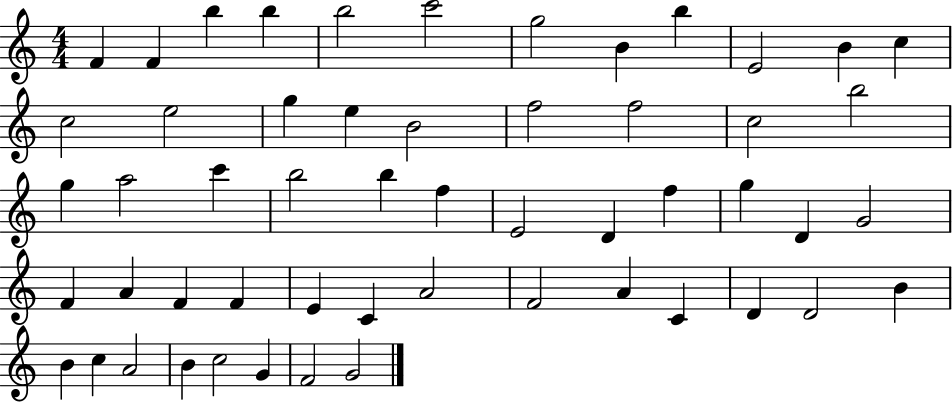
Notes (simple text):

F4/q F4/q B5/q B5/q B5/h C6/h G5/h B4/q B5/q E4/h B4/q C5/q C5/h E5/h G5/q E5/q B4/h F5/h F5/h C5/h B5/h G5/q A5/h C6/q B5/h B5/q F5/q E4/h D4/q F5/q G5/q D4/q G4/h F4/q A4/q F4/q F4/q E4/q C4/q A4/h F4/h A4/q C4/q D4/q D4/h B4/q B4/q C5/q A4/h B4/q C5/h G4/q F4/h G4/h